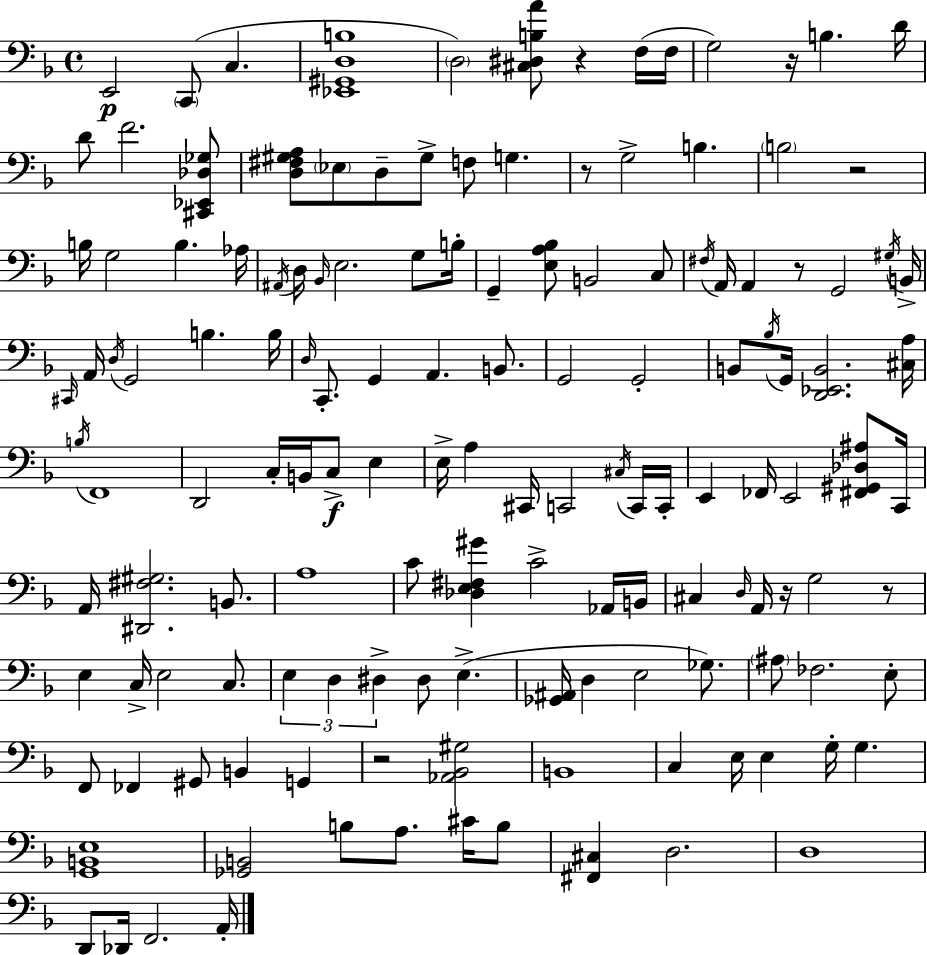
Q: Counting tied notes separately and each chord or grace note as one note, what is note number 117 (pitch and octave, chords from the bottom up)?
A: C3